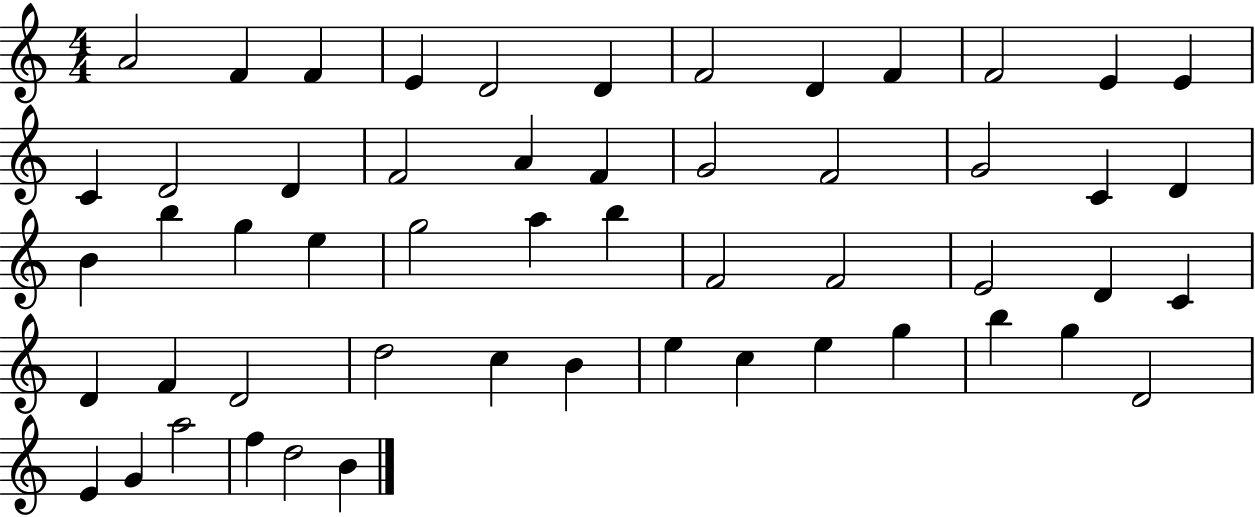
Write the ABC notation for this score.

X:1
T:
M:4/4
L:1/8
K:C
A4 F2 F2 | E2 D4 D2 | F4 D2 F2 | F4 E2 E2 |
C2 D4 D2 | F4 A2 F2 | G4 F4 | G4 C2 D2 |
B2 b2 g2 e2 | g4 a2 b2 | F4 F4 | E4 D2 C2 |
D2 F2 D4 | d4 c2 B2 | e2 c2 e2 g2 | b2 g2 D4 |
E2 G2 a4 | f2 d4 B2 |]